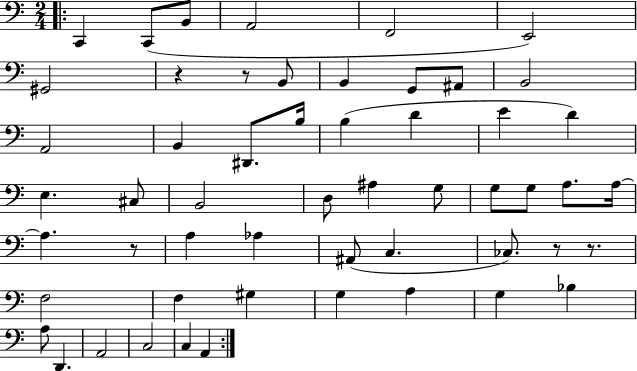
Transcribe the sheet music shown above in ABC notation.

X:1
T:
M:2/4
L:1/8
K:C clef=bass
|: C,,2 (C,, B,, | A,,4 | F,,4 | E,,4) |
^G,,4 | z2 z B,, | B,,2 G,, ^A,, | B,,4 |
A,,4 | B,,2 ^D,,3/2 B,/2 | (B,2 D2 | E2 D2) |
E,3 ^C, | B,,4 | D, ^A,2 G, | G, G, A,3/2 A,/2- |
A,3 z | A,2 _A,2 | (^A,, C,3 | _C,3/2) z z3/2 |
F,4 | F,2 ^G,2 | G,2 A,2 | G,2 _B,2 |
A, D,,3 | A,,4 | C,4 | C,2 A,,2 :|